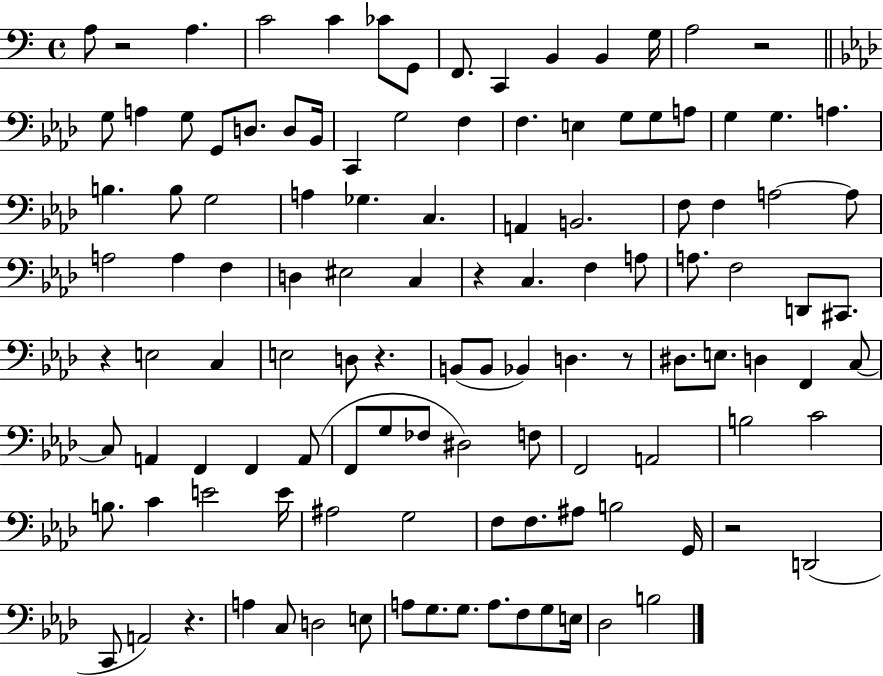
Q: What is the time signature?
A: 4/4